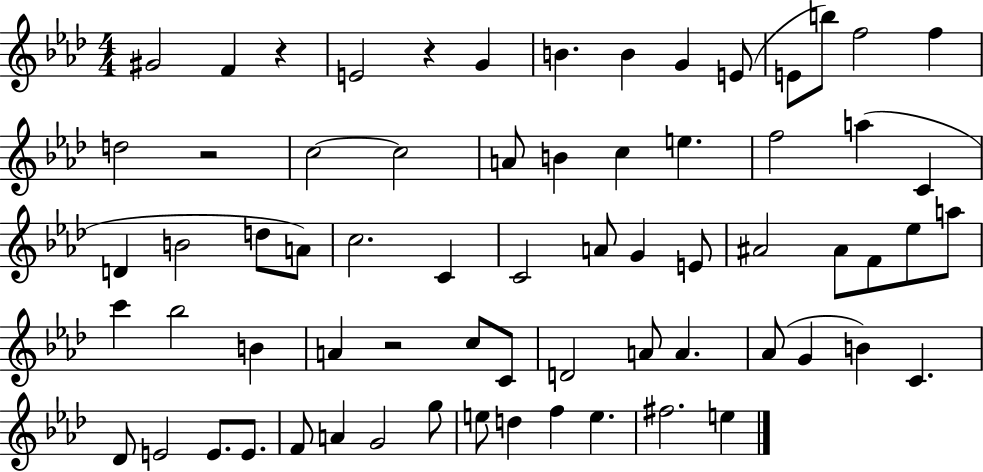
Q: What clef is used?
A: treble